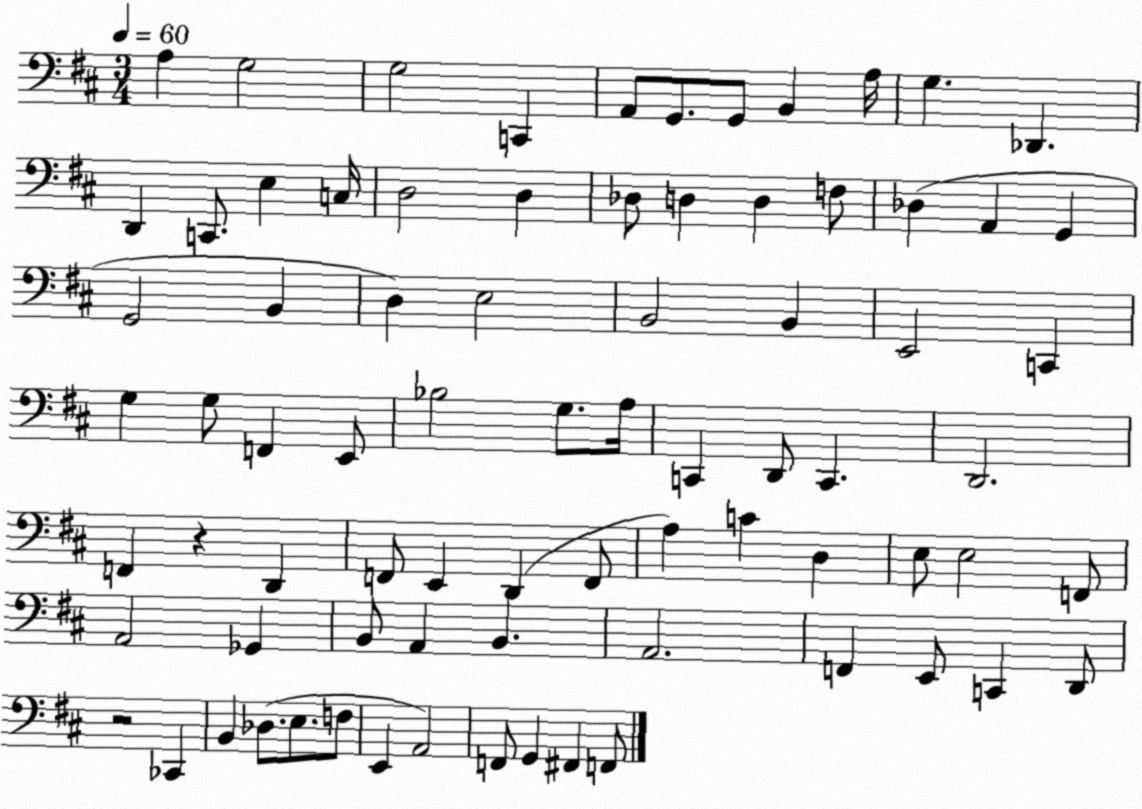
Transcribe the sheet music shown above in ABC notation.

X:1
T:
M:3/4
L:1/8
Q:1/4=60
K:D clef=bass
A,2 G,4 | G,4 =C,,2 | A,, G,,3/2 G,, B,,2 A,/2 | G,3 _D,,3 |
D,,2 =C,,3/2 E,2 =C,/2 | D,4 D,2 | _D, =D,2 =D,2 =F, | (_D,2 A,,2 G,,2 |
G,,4 B,,2 | D,2) E,4 | B,,4 B,,2 | E,,4 =C,,2 |
G,2 G, =F,,2 E,, | _B,4 G,3/2 A,/2 | =C,,2 D,, =C,,3 | D,,6 |
=F,,2 z2 D,,2 | =F,, E,,2 (D,,2 =F,, | A,2) =C2 D,2 | E, E,4 =F,, |
A,,4 _G,,2 | B,, A,,2 B,,3 | A,,6 | =F,,2 E,, =C,,2 D,, |
z4 _C,,2 | B,,2 (_D,3/2 E,3/2 =F, | E,,2 A,,4) | =F,, G,,2 ^F,,2 =F,, |]